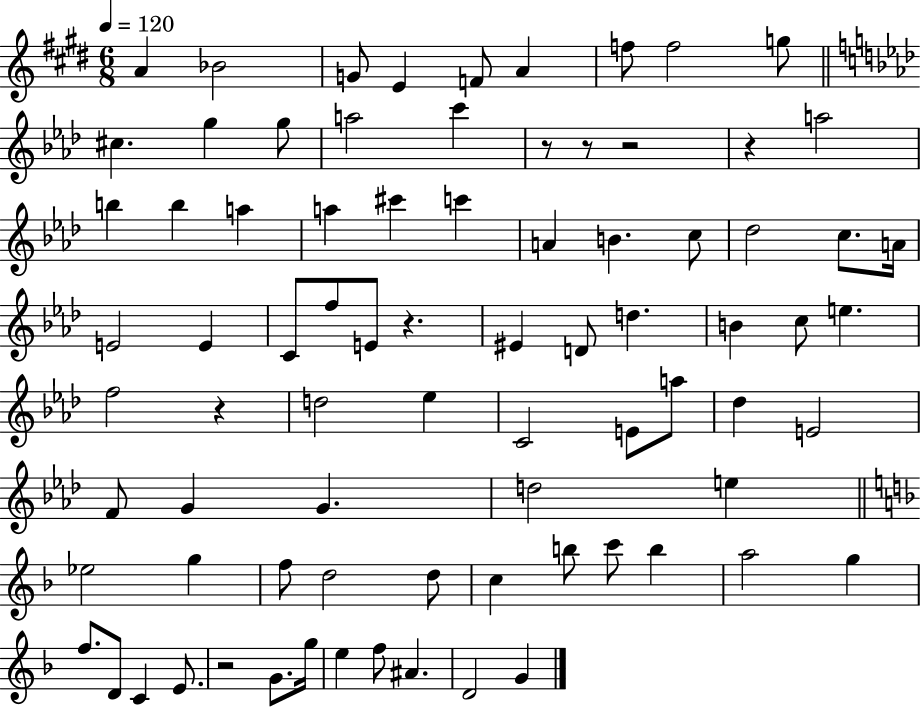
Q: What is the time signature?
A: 6/8